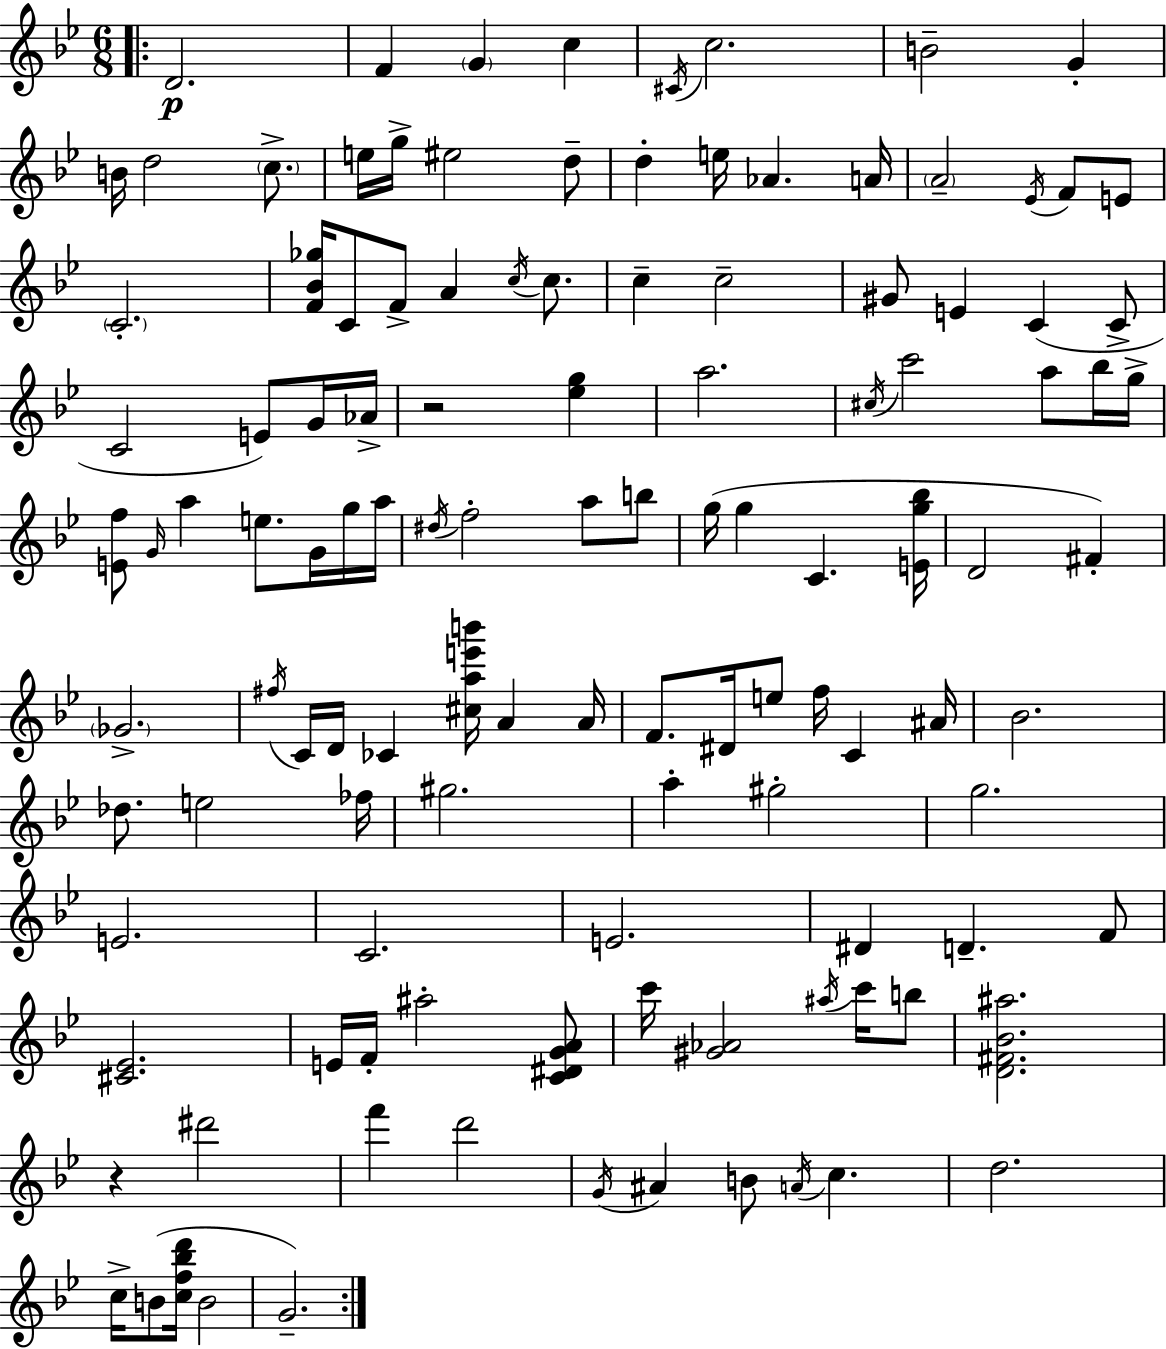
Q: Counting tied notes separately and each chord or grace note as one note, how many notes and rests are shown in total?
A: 119